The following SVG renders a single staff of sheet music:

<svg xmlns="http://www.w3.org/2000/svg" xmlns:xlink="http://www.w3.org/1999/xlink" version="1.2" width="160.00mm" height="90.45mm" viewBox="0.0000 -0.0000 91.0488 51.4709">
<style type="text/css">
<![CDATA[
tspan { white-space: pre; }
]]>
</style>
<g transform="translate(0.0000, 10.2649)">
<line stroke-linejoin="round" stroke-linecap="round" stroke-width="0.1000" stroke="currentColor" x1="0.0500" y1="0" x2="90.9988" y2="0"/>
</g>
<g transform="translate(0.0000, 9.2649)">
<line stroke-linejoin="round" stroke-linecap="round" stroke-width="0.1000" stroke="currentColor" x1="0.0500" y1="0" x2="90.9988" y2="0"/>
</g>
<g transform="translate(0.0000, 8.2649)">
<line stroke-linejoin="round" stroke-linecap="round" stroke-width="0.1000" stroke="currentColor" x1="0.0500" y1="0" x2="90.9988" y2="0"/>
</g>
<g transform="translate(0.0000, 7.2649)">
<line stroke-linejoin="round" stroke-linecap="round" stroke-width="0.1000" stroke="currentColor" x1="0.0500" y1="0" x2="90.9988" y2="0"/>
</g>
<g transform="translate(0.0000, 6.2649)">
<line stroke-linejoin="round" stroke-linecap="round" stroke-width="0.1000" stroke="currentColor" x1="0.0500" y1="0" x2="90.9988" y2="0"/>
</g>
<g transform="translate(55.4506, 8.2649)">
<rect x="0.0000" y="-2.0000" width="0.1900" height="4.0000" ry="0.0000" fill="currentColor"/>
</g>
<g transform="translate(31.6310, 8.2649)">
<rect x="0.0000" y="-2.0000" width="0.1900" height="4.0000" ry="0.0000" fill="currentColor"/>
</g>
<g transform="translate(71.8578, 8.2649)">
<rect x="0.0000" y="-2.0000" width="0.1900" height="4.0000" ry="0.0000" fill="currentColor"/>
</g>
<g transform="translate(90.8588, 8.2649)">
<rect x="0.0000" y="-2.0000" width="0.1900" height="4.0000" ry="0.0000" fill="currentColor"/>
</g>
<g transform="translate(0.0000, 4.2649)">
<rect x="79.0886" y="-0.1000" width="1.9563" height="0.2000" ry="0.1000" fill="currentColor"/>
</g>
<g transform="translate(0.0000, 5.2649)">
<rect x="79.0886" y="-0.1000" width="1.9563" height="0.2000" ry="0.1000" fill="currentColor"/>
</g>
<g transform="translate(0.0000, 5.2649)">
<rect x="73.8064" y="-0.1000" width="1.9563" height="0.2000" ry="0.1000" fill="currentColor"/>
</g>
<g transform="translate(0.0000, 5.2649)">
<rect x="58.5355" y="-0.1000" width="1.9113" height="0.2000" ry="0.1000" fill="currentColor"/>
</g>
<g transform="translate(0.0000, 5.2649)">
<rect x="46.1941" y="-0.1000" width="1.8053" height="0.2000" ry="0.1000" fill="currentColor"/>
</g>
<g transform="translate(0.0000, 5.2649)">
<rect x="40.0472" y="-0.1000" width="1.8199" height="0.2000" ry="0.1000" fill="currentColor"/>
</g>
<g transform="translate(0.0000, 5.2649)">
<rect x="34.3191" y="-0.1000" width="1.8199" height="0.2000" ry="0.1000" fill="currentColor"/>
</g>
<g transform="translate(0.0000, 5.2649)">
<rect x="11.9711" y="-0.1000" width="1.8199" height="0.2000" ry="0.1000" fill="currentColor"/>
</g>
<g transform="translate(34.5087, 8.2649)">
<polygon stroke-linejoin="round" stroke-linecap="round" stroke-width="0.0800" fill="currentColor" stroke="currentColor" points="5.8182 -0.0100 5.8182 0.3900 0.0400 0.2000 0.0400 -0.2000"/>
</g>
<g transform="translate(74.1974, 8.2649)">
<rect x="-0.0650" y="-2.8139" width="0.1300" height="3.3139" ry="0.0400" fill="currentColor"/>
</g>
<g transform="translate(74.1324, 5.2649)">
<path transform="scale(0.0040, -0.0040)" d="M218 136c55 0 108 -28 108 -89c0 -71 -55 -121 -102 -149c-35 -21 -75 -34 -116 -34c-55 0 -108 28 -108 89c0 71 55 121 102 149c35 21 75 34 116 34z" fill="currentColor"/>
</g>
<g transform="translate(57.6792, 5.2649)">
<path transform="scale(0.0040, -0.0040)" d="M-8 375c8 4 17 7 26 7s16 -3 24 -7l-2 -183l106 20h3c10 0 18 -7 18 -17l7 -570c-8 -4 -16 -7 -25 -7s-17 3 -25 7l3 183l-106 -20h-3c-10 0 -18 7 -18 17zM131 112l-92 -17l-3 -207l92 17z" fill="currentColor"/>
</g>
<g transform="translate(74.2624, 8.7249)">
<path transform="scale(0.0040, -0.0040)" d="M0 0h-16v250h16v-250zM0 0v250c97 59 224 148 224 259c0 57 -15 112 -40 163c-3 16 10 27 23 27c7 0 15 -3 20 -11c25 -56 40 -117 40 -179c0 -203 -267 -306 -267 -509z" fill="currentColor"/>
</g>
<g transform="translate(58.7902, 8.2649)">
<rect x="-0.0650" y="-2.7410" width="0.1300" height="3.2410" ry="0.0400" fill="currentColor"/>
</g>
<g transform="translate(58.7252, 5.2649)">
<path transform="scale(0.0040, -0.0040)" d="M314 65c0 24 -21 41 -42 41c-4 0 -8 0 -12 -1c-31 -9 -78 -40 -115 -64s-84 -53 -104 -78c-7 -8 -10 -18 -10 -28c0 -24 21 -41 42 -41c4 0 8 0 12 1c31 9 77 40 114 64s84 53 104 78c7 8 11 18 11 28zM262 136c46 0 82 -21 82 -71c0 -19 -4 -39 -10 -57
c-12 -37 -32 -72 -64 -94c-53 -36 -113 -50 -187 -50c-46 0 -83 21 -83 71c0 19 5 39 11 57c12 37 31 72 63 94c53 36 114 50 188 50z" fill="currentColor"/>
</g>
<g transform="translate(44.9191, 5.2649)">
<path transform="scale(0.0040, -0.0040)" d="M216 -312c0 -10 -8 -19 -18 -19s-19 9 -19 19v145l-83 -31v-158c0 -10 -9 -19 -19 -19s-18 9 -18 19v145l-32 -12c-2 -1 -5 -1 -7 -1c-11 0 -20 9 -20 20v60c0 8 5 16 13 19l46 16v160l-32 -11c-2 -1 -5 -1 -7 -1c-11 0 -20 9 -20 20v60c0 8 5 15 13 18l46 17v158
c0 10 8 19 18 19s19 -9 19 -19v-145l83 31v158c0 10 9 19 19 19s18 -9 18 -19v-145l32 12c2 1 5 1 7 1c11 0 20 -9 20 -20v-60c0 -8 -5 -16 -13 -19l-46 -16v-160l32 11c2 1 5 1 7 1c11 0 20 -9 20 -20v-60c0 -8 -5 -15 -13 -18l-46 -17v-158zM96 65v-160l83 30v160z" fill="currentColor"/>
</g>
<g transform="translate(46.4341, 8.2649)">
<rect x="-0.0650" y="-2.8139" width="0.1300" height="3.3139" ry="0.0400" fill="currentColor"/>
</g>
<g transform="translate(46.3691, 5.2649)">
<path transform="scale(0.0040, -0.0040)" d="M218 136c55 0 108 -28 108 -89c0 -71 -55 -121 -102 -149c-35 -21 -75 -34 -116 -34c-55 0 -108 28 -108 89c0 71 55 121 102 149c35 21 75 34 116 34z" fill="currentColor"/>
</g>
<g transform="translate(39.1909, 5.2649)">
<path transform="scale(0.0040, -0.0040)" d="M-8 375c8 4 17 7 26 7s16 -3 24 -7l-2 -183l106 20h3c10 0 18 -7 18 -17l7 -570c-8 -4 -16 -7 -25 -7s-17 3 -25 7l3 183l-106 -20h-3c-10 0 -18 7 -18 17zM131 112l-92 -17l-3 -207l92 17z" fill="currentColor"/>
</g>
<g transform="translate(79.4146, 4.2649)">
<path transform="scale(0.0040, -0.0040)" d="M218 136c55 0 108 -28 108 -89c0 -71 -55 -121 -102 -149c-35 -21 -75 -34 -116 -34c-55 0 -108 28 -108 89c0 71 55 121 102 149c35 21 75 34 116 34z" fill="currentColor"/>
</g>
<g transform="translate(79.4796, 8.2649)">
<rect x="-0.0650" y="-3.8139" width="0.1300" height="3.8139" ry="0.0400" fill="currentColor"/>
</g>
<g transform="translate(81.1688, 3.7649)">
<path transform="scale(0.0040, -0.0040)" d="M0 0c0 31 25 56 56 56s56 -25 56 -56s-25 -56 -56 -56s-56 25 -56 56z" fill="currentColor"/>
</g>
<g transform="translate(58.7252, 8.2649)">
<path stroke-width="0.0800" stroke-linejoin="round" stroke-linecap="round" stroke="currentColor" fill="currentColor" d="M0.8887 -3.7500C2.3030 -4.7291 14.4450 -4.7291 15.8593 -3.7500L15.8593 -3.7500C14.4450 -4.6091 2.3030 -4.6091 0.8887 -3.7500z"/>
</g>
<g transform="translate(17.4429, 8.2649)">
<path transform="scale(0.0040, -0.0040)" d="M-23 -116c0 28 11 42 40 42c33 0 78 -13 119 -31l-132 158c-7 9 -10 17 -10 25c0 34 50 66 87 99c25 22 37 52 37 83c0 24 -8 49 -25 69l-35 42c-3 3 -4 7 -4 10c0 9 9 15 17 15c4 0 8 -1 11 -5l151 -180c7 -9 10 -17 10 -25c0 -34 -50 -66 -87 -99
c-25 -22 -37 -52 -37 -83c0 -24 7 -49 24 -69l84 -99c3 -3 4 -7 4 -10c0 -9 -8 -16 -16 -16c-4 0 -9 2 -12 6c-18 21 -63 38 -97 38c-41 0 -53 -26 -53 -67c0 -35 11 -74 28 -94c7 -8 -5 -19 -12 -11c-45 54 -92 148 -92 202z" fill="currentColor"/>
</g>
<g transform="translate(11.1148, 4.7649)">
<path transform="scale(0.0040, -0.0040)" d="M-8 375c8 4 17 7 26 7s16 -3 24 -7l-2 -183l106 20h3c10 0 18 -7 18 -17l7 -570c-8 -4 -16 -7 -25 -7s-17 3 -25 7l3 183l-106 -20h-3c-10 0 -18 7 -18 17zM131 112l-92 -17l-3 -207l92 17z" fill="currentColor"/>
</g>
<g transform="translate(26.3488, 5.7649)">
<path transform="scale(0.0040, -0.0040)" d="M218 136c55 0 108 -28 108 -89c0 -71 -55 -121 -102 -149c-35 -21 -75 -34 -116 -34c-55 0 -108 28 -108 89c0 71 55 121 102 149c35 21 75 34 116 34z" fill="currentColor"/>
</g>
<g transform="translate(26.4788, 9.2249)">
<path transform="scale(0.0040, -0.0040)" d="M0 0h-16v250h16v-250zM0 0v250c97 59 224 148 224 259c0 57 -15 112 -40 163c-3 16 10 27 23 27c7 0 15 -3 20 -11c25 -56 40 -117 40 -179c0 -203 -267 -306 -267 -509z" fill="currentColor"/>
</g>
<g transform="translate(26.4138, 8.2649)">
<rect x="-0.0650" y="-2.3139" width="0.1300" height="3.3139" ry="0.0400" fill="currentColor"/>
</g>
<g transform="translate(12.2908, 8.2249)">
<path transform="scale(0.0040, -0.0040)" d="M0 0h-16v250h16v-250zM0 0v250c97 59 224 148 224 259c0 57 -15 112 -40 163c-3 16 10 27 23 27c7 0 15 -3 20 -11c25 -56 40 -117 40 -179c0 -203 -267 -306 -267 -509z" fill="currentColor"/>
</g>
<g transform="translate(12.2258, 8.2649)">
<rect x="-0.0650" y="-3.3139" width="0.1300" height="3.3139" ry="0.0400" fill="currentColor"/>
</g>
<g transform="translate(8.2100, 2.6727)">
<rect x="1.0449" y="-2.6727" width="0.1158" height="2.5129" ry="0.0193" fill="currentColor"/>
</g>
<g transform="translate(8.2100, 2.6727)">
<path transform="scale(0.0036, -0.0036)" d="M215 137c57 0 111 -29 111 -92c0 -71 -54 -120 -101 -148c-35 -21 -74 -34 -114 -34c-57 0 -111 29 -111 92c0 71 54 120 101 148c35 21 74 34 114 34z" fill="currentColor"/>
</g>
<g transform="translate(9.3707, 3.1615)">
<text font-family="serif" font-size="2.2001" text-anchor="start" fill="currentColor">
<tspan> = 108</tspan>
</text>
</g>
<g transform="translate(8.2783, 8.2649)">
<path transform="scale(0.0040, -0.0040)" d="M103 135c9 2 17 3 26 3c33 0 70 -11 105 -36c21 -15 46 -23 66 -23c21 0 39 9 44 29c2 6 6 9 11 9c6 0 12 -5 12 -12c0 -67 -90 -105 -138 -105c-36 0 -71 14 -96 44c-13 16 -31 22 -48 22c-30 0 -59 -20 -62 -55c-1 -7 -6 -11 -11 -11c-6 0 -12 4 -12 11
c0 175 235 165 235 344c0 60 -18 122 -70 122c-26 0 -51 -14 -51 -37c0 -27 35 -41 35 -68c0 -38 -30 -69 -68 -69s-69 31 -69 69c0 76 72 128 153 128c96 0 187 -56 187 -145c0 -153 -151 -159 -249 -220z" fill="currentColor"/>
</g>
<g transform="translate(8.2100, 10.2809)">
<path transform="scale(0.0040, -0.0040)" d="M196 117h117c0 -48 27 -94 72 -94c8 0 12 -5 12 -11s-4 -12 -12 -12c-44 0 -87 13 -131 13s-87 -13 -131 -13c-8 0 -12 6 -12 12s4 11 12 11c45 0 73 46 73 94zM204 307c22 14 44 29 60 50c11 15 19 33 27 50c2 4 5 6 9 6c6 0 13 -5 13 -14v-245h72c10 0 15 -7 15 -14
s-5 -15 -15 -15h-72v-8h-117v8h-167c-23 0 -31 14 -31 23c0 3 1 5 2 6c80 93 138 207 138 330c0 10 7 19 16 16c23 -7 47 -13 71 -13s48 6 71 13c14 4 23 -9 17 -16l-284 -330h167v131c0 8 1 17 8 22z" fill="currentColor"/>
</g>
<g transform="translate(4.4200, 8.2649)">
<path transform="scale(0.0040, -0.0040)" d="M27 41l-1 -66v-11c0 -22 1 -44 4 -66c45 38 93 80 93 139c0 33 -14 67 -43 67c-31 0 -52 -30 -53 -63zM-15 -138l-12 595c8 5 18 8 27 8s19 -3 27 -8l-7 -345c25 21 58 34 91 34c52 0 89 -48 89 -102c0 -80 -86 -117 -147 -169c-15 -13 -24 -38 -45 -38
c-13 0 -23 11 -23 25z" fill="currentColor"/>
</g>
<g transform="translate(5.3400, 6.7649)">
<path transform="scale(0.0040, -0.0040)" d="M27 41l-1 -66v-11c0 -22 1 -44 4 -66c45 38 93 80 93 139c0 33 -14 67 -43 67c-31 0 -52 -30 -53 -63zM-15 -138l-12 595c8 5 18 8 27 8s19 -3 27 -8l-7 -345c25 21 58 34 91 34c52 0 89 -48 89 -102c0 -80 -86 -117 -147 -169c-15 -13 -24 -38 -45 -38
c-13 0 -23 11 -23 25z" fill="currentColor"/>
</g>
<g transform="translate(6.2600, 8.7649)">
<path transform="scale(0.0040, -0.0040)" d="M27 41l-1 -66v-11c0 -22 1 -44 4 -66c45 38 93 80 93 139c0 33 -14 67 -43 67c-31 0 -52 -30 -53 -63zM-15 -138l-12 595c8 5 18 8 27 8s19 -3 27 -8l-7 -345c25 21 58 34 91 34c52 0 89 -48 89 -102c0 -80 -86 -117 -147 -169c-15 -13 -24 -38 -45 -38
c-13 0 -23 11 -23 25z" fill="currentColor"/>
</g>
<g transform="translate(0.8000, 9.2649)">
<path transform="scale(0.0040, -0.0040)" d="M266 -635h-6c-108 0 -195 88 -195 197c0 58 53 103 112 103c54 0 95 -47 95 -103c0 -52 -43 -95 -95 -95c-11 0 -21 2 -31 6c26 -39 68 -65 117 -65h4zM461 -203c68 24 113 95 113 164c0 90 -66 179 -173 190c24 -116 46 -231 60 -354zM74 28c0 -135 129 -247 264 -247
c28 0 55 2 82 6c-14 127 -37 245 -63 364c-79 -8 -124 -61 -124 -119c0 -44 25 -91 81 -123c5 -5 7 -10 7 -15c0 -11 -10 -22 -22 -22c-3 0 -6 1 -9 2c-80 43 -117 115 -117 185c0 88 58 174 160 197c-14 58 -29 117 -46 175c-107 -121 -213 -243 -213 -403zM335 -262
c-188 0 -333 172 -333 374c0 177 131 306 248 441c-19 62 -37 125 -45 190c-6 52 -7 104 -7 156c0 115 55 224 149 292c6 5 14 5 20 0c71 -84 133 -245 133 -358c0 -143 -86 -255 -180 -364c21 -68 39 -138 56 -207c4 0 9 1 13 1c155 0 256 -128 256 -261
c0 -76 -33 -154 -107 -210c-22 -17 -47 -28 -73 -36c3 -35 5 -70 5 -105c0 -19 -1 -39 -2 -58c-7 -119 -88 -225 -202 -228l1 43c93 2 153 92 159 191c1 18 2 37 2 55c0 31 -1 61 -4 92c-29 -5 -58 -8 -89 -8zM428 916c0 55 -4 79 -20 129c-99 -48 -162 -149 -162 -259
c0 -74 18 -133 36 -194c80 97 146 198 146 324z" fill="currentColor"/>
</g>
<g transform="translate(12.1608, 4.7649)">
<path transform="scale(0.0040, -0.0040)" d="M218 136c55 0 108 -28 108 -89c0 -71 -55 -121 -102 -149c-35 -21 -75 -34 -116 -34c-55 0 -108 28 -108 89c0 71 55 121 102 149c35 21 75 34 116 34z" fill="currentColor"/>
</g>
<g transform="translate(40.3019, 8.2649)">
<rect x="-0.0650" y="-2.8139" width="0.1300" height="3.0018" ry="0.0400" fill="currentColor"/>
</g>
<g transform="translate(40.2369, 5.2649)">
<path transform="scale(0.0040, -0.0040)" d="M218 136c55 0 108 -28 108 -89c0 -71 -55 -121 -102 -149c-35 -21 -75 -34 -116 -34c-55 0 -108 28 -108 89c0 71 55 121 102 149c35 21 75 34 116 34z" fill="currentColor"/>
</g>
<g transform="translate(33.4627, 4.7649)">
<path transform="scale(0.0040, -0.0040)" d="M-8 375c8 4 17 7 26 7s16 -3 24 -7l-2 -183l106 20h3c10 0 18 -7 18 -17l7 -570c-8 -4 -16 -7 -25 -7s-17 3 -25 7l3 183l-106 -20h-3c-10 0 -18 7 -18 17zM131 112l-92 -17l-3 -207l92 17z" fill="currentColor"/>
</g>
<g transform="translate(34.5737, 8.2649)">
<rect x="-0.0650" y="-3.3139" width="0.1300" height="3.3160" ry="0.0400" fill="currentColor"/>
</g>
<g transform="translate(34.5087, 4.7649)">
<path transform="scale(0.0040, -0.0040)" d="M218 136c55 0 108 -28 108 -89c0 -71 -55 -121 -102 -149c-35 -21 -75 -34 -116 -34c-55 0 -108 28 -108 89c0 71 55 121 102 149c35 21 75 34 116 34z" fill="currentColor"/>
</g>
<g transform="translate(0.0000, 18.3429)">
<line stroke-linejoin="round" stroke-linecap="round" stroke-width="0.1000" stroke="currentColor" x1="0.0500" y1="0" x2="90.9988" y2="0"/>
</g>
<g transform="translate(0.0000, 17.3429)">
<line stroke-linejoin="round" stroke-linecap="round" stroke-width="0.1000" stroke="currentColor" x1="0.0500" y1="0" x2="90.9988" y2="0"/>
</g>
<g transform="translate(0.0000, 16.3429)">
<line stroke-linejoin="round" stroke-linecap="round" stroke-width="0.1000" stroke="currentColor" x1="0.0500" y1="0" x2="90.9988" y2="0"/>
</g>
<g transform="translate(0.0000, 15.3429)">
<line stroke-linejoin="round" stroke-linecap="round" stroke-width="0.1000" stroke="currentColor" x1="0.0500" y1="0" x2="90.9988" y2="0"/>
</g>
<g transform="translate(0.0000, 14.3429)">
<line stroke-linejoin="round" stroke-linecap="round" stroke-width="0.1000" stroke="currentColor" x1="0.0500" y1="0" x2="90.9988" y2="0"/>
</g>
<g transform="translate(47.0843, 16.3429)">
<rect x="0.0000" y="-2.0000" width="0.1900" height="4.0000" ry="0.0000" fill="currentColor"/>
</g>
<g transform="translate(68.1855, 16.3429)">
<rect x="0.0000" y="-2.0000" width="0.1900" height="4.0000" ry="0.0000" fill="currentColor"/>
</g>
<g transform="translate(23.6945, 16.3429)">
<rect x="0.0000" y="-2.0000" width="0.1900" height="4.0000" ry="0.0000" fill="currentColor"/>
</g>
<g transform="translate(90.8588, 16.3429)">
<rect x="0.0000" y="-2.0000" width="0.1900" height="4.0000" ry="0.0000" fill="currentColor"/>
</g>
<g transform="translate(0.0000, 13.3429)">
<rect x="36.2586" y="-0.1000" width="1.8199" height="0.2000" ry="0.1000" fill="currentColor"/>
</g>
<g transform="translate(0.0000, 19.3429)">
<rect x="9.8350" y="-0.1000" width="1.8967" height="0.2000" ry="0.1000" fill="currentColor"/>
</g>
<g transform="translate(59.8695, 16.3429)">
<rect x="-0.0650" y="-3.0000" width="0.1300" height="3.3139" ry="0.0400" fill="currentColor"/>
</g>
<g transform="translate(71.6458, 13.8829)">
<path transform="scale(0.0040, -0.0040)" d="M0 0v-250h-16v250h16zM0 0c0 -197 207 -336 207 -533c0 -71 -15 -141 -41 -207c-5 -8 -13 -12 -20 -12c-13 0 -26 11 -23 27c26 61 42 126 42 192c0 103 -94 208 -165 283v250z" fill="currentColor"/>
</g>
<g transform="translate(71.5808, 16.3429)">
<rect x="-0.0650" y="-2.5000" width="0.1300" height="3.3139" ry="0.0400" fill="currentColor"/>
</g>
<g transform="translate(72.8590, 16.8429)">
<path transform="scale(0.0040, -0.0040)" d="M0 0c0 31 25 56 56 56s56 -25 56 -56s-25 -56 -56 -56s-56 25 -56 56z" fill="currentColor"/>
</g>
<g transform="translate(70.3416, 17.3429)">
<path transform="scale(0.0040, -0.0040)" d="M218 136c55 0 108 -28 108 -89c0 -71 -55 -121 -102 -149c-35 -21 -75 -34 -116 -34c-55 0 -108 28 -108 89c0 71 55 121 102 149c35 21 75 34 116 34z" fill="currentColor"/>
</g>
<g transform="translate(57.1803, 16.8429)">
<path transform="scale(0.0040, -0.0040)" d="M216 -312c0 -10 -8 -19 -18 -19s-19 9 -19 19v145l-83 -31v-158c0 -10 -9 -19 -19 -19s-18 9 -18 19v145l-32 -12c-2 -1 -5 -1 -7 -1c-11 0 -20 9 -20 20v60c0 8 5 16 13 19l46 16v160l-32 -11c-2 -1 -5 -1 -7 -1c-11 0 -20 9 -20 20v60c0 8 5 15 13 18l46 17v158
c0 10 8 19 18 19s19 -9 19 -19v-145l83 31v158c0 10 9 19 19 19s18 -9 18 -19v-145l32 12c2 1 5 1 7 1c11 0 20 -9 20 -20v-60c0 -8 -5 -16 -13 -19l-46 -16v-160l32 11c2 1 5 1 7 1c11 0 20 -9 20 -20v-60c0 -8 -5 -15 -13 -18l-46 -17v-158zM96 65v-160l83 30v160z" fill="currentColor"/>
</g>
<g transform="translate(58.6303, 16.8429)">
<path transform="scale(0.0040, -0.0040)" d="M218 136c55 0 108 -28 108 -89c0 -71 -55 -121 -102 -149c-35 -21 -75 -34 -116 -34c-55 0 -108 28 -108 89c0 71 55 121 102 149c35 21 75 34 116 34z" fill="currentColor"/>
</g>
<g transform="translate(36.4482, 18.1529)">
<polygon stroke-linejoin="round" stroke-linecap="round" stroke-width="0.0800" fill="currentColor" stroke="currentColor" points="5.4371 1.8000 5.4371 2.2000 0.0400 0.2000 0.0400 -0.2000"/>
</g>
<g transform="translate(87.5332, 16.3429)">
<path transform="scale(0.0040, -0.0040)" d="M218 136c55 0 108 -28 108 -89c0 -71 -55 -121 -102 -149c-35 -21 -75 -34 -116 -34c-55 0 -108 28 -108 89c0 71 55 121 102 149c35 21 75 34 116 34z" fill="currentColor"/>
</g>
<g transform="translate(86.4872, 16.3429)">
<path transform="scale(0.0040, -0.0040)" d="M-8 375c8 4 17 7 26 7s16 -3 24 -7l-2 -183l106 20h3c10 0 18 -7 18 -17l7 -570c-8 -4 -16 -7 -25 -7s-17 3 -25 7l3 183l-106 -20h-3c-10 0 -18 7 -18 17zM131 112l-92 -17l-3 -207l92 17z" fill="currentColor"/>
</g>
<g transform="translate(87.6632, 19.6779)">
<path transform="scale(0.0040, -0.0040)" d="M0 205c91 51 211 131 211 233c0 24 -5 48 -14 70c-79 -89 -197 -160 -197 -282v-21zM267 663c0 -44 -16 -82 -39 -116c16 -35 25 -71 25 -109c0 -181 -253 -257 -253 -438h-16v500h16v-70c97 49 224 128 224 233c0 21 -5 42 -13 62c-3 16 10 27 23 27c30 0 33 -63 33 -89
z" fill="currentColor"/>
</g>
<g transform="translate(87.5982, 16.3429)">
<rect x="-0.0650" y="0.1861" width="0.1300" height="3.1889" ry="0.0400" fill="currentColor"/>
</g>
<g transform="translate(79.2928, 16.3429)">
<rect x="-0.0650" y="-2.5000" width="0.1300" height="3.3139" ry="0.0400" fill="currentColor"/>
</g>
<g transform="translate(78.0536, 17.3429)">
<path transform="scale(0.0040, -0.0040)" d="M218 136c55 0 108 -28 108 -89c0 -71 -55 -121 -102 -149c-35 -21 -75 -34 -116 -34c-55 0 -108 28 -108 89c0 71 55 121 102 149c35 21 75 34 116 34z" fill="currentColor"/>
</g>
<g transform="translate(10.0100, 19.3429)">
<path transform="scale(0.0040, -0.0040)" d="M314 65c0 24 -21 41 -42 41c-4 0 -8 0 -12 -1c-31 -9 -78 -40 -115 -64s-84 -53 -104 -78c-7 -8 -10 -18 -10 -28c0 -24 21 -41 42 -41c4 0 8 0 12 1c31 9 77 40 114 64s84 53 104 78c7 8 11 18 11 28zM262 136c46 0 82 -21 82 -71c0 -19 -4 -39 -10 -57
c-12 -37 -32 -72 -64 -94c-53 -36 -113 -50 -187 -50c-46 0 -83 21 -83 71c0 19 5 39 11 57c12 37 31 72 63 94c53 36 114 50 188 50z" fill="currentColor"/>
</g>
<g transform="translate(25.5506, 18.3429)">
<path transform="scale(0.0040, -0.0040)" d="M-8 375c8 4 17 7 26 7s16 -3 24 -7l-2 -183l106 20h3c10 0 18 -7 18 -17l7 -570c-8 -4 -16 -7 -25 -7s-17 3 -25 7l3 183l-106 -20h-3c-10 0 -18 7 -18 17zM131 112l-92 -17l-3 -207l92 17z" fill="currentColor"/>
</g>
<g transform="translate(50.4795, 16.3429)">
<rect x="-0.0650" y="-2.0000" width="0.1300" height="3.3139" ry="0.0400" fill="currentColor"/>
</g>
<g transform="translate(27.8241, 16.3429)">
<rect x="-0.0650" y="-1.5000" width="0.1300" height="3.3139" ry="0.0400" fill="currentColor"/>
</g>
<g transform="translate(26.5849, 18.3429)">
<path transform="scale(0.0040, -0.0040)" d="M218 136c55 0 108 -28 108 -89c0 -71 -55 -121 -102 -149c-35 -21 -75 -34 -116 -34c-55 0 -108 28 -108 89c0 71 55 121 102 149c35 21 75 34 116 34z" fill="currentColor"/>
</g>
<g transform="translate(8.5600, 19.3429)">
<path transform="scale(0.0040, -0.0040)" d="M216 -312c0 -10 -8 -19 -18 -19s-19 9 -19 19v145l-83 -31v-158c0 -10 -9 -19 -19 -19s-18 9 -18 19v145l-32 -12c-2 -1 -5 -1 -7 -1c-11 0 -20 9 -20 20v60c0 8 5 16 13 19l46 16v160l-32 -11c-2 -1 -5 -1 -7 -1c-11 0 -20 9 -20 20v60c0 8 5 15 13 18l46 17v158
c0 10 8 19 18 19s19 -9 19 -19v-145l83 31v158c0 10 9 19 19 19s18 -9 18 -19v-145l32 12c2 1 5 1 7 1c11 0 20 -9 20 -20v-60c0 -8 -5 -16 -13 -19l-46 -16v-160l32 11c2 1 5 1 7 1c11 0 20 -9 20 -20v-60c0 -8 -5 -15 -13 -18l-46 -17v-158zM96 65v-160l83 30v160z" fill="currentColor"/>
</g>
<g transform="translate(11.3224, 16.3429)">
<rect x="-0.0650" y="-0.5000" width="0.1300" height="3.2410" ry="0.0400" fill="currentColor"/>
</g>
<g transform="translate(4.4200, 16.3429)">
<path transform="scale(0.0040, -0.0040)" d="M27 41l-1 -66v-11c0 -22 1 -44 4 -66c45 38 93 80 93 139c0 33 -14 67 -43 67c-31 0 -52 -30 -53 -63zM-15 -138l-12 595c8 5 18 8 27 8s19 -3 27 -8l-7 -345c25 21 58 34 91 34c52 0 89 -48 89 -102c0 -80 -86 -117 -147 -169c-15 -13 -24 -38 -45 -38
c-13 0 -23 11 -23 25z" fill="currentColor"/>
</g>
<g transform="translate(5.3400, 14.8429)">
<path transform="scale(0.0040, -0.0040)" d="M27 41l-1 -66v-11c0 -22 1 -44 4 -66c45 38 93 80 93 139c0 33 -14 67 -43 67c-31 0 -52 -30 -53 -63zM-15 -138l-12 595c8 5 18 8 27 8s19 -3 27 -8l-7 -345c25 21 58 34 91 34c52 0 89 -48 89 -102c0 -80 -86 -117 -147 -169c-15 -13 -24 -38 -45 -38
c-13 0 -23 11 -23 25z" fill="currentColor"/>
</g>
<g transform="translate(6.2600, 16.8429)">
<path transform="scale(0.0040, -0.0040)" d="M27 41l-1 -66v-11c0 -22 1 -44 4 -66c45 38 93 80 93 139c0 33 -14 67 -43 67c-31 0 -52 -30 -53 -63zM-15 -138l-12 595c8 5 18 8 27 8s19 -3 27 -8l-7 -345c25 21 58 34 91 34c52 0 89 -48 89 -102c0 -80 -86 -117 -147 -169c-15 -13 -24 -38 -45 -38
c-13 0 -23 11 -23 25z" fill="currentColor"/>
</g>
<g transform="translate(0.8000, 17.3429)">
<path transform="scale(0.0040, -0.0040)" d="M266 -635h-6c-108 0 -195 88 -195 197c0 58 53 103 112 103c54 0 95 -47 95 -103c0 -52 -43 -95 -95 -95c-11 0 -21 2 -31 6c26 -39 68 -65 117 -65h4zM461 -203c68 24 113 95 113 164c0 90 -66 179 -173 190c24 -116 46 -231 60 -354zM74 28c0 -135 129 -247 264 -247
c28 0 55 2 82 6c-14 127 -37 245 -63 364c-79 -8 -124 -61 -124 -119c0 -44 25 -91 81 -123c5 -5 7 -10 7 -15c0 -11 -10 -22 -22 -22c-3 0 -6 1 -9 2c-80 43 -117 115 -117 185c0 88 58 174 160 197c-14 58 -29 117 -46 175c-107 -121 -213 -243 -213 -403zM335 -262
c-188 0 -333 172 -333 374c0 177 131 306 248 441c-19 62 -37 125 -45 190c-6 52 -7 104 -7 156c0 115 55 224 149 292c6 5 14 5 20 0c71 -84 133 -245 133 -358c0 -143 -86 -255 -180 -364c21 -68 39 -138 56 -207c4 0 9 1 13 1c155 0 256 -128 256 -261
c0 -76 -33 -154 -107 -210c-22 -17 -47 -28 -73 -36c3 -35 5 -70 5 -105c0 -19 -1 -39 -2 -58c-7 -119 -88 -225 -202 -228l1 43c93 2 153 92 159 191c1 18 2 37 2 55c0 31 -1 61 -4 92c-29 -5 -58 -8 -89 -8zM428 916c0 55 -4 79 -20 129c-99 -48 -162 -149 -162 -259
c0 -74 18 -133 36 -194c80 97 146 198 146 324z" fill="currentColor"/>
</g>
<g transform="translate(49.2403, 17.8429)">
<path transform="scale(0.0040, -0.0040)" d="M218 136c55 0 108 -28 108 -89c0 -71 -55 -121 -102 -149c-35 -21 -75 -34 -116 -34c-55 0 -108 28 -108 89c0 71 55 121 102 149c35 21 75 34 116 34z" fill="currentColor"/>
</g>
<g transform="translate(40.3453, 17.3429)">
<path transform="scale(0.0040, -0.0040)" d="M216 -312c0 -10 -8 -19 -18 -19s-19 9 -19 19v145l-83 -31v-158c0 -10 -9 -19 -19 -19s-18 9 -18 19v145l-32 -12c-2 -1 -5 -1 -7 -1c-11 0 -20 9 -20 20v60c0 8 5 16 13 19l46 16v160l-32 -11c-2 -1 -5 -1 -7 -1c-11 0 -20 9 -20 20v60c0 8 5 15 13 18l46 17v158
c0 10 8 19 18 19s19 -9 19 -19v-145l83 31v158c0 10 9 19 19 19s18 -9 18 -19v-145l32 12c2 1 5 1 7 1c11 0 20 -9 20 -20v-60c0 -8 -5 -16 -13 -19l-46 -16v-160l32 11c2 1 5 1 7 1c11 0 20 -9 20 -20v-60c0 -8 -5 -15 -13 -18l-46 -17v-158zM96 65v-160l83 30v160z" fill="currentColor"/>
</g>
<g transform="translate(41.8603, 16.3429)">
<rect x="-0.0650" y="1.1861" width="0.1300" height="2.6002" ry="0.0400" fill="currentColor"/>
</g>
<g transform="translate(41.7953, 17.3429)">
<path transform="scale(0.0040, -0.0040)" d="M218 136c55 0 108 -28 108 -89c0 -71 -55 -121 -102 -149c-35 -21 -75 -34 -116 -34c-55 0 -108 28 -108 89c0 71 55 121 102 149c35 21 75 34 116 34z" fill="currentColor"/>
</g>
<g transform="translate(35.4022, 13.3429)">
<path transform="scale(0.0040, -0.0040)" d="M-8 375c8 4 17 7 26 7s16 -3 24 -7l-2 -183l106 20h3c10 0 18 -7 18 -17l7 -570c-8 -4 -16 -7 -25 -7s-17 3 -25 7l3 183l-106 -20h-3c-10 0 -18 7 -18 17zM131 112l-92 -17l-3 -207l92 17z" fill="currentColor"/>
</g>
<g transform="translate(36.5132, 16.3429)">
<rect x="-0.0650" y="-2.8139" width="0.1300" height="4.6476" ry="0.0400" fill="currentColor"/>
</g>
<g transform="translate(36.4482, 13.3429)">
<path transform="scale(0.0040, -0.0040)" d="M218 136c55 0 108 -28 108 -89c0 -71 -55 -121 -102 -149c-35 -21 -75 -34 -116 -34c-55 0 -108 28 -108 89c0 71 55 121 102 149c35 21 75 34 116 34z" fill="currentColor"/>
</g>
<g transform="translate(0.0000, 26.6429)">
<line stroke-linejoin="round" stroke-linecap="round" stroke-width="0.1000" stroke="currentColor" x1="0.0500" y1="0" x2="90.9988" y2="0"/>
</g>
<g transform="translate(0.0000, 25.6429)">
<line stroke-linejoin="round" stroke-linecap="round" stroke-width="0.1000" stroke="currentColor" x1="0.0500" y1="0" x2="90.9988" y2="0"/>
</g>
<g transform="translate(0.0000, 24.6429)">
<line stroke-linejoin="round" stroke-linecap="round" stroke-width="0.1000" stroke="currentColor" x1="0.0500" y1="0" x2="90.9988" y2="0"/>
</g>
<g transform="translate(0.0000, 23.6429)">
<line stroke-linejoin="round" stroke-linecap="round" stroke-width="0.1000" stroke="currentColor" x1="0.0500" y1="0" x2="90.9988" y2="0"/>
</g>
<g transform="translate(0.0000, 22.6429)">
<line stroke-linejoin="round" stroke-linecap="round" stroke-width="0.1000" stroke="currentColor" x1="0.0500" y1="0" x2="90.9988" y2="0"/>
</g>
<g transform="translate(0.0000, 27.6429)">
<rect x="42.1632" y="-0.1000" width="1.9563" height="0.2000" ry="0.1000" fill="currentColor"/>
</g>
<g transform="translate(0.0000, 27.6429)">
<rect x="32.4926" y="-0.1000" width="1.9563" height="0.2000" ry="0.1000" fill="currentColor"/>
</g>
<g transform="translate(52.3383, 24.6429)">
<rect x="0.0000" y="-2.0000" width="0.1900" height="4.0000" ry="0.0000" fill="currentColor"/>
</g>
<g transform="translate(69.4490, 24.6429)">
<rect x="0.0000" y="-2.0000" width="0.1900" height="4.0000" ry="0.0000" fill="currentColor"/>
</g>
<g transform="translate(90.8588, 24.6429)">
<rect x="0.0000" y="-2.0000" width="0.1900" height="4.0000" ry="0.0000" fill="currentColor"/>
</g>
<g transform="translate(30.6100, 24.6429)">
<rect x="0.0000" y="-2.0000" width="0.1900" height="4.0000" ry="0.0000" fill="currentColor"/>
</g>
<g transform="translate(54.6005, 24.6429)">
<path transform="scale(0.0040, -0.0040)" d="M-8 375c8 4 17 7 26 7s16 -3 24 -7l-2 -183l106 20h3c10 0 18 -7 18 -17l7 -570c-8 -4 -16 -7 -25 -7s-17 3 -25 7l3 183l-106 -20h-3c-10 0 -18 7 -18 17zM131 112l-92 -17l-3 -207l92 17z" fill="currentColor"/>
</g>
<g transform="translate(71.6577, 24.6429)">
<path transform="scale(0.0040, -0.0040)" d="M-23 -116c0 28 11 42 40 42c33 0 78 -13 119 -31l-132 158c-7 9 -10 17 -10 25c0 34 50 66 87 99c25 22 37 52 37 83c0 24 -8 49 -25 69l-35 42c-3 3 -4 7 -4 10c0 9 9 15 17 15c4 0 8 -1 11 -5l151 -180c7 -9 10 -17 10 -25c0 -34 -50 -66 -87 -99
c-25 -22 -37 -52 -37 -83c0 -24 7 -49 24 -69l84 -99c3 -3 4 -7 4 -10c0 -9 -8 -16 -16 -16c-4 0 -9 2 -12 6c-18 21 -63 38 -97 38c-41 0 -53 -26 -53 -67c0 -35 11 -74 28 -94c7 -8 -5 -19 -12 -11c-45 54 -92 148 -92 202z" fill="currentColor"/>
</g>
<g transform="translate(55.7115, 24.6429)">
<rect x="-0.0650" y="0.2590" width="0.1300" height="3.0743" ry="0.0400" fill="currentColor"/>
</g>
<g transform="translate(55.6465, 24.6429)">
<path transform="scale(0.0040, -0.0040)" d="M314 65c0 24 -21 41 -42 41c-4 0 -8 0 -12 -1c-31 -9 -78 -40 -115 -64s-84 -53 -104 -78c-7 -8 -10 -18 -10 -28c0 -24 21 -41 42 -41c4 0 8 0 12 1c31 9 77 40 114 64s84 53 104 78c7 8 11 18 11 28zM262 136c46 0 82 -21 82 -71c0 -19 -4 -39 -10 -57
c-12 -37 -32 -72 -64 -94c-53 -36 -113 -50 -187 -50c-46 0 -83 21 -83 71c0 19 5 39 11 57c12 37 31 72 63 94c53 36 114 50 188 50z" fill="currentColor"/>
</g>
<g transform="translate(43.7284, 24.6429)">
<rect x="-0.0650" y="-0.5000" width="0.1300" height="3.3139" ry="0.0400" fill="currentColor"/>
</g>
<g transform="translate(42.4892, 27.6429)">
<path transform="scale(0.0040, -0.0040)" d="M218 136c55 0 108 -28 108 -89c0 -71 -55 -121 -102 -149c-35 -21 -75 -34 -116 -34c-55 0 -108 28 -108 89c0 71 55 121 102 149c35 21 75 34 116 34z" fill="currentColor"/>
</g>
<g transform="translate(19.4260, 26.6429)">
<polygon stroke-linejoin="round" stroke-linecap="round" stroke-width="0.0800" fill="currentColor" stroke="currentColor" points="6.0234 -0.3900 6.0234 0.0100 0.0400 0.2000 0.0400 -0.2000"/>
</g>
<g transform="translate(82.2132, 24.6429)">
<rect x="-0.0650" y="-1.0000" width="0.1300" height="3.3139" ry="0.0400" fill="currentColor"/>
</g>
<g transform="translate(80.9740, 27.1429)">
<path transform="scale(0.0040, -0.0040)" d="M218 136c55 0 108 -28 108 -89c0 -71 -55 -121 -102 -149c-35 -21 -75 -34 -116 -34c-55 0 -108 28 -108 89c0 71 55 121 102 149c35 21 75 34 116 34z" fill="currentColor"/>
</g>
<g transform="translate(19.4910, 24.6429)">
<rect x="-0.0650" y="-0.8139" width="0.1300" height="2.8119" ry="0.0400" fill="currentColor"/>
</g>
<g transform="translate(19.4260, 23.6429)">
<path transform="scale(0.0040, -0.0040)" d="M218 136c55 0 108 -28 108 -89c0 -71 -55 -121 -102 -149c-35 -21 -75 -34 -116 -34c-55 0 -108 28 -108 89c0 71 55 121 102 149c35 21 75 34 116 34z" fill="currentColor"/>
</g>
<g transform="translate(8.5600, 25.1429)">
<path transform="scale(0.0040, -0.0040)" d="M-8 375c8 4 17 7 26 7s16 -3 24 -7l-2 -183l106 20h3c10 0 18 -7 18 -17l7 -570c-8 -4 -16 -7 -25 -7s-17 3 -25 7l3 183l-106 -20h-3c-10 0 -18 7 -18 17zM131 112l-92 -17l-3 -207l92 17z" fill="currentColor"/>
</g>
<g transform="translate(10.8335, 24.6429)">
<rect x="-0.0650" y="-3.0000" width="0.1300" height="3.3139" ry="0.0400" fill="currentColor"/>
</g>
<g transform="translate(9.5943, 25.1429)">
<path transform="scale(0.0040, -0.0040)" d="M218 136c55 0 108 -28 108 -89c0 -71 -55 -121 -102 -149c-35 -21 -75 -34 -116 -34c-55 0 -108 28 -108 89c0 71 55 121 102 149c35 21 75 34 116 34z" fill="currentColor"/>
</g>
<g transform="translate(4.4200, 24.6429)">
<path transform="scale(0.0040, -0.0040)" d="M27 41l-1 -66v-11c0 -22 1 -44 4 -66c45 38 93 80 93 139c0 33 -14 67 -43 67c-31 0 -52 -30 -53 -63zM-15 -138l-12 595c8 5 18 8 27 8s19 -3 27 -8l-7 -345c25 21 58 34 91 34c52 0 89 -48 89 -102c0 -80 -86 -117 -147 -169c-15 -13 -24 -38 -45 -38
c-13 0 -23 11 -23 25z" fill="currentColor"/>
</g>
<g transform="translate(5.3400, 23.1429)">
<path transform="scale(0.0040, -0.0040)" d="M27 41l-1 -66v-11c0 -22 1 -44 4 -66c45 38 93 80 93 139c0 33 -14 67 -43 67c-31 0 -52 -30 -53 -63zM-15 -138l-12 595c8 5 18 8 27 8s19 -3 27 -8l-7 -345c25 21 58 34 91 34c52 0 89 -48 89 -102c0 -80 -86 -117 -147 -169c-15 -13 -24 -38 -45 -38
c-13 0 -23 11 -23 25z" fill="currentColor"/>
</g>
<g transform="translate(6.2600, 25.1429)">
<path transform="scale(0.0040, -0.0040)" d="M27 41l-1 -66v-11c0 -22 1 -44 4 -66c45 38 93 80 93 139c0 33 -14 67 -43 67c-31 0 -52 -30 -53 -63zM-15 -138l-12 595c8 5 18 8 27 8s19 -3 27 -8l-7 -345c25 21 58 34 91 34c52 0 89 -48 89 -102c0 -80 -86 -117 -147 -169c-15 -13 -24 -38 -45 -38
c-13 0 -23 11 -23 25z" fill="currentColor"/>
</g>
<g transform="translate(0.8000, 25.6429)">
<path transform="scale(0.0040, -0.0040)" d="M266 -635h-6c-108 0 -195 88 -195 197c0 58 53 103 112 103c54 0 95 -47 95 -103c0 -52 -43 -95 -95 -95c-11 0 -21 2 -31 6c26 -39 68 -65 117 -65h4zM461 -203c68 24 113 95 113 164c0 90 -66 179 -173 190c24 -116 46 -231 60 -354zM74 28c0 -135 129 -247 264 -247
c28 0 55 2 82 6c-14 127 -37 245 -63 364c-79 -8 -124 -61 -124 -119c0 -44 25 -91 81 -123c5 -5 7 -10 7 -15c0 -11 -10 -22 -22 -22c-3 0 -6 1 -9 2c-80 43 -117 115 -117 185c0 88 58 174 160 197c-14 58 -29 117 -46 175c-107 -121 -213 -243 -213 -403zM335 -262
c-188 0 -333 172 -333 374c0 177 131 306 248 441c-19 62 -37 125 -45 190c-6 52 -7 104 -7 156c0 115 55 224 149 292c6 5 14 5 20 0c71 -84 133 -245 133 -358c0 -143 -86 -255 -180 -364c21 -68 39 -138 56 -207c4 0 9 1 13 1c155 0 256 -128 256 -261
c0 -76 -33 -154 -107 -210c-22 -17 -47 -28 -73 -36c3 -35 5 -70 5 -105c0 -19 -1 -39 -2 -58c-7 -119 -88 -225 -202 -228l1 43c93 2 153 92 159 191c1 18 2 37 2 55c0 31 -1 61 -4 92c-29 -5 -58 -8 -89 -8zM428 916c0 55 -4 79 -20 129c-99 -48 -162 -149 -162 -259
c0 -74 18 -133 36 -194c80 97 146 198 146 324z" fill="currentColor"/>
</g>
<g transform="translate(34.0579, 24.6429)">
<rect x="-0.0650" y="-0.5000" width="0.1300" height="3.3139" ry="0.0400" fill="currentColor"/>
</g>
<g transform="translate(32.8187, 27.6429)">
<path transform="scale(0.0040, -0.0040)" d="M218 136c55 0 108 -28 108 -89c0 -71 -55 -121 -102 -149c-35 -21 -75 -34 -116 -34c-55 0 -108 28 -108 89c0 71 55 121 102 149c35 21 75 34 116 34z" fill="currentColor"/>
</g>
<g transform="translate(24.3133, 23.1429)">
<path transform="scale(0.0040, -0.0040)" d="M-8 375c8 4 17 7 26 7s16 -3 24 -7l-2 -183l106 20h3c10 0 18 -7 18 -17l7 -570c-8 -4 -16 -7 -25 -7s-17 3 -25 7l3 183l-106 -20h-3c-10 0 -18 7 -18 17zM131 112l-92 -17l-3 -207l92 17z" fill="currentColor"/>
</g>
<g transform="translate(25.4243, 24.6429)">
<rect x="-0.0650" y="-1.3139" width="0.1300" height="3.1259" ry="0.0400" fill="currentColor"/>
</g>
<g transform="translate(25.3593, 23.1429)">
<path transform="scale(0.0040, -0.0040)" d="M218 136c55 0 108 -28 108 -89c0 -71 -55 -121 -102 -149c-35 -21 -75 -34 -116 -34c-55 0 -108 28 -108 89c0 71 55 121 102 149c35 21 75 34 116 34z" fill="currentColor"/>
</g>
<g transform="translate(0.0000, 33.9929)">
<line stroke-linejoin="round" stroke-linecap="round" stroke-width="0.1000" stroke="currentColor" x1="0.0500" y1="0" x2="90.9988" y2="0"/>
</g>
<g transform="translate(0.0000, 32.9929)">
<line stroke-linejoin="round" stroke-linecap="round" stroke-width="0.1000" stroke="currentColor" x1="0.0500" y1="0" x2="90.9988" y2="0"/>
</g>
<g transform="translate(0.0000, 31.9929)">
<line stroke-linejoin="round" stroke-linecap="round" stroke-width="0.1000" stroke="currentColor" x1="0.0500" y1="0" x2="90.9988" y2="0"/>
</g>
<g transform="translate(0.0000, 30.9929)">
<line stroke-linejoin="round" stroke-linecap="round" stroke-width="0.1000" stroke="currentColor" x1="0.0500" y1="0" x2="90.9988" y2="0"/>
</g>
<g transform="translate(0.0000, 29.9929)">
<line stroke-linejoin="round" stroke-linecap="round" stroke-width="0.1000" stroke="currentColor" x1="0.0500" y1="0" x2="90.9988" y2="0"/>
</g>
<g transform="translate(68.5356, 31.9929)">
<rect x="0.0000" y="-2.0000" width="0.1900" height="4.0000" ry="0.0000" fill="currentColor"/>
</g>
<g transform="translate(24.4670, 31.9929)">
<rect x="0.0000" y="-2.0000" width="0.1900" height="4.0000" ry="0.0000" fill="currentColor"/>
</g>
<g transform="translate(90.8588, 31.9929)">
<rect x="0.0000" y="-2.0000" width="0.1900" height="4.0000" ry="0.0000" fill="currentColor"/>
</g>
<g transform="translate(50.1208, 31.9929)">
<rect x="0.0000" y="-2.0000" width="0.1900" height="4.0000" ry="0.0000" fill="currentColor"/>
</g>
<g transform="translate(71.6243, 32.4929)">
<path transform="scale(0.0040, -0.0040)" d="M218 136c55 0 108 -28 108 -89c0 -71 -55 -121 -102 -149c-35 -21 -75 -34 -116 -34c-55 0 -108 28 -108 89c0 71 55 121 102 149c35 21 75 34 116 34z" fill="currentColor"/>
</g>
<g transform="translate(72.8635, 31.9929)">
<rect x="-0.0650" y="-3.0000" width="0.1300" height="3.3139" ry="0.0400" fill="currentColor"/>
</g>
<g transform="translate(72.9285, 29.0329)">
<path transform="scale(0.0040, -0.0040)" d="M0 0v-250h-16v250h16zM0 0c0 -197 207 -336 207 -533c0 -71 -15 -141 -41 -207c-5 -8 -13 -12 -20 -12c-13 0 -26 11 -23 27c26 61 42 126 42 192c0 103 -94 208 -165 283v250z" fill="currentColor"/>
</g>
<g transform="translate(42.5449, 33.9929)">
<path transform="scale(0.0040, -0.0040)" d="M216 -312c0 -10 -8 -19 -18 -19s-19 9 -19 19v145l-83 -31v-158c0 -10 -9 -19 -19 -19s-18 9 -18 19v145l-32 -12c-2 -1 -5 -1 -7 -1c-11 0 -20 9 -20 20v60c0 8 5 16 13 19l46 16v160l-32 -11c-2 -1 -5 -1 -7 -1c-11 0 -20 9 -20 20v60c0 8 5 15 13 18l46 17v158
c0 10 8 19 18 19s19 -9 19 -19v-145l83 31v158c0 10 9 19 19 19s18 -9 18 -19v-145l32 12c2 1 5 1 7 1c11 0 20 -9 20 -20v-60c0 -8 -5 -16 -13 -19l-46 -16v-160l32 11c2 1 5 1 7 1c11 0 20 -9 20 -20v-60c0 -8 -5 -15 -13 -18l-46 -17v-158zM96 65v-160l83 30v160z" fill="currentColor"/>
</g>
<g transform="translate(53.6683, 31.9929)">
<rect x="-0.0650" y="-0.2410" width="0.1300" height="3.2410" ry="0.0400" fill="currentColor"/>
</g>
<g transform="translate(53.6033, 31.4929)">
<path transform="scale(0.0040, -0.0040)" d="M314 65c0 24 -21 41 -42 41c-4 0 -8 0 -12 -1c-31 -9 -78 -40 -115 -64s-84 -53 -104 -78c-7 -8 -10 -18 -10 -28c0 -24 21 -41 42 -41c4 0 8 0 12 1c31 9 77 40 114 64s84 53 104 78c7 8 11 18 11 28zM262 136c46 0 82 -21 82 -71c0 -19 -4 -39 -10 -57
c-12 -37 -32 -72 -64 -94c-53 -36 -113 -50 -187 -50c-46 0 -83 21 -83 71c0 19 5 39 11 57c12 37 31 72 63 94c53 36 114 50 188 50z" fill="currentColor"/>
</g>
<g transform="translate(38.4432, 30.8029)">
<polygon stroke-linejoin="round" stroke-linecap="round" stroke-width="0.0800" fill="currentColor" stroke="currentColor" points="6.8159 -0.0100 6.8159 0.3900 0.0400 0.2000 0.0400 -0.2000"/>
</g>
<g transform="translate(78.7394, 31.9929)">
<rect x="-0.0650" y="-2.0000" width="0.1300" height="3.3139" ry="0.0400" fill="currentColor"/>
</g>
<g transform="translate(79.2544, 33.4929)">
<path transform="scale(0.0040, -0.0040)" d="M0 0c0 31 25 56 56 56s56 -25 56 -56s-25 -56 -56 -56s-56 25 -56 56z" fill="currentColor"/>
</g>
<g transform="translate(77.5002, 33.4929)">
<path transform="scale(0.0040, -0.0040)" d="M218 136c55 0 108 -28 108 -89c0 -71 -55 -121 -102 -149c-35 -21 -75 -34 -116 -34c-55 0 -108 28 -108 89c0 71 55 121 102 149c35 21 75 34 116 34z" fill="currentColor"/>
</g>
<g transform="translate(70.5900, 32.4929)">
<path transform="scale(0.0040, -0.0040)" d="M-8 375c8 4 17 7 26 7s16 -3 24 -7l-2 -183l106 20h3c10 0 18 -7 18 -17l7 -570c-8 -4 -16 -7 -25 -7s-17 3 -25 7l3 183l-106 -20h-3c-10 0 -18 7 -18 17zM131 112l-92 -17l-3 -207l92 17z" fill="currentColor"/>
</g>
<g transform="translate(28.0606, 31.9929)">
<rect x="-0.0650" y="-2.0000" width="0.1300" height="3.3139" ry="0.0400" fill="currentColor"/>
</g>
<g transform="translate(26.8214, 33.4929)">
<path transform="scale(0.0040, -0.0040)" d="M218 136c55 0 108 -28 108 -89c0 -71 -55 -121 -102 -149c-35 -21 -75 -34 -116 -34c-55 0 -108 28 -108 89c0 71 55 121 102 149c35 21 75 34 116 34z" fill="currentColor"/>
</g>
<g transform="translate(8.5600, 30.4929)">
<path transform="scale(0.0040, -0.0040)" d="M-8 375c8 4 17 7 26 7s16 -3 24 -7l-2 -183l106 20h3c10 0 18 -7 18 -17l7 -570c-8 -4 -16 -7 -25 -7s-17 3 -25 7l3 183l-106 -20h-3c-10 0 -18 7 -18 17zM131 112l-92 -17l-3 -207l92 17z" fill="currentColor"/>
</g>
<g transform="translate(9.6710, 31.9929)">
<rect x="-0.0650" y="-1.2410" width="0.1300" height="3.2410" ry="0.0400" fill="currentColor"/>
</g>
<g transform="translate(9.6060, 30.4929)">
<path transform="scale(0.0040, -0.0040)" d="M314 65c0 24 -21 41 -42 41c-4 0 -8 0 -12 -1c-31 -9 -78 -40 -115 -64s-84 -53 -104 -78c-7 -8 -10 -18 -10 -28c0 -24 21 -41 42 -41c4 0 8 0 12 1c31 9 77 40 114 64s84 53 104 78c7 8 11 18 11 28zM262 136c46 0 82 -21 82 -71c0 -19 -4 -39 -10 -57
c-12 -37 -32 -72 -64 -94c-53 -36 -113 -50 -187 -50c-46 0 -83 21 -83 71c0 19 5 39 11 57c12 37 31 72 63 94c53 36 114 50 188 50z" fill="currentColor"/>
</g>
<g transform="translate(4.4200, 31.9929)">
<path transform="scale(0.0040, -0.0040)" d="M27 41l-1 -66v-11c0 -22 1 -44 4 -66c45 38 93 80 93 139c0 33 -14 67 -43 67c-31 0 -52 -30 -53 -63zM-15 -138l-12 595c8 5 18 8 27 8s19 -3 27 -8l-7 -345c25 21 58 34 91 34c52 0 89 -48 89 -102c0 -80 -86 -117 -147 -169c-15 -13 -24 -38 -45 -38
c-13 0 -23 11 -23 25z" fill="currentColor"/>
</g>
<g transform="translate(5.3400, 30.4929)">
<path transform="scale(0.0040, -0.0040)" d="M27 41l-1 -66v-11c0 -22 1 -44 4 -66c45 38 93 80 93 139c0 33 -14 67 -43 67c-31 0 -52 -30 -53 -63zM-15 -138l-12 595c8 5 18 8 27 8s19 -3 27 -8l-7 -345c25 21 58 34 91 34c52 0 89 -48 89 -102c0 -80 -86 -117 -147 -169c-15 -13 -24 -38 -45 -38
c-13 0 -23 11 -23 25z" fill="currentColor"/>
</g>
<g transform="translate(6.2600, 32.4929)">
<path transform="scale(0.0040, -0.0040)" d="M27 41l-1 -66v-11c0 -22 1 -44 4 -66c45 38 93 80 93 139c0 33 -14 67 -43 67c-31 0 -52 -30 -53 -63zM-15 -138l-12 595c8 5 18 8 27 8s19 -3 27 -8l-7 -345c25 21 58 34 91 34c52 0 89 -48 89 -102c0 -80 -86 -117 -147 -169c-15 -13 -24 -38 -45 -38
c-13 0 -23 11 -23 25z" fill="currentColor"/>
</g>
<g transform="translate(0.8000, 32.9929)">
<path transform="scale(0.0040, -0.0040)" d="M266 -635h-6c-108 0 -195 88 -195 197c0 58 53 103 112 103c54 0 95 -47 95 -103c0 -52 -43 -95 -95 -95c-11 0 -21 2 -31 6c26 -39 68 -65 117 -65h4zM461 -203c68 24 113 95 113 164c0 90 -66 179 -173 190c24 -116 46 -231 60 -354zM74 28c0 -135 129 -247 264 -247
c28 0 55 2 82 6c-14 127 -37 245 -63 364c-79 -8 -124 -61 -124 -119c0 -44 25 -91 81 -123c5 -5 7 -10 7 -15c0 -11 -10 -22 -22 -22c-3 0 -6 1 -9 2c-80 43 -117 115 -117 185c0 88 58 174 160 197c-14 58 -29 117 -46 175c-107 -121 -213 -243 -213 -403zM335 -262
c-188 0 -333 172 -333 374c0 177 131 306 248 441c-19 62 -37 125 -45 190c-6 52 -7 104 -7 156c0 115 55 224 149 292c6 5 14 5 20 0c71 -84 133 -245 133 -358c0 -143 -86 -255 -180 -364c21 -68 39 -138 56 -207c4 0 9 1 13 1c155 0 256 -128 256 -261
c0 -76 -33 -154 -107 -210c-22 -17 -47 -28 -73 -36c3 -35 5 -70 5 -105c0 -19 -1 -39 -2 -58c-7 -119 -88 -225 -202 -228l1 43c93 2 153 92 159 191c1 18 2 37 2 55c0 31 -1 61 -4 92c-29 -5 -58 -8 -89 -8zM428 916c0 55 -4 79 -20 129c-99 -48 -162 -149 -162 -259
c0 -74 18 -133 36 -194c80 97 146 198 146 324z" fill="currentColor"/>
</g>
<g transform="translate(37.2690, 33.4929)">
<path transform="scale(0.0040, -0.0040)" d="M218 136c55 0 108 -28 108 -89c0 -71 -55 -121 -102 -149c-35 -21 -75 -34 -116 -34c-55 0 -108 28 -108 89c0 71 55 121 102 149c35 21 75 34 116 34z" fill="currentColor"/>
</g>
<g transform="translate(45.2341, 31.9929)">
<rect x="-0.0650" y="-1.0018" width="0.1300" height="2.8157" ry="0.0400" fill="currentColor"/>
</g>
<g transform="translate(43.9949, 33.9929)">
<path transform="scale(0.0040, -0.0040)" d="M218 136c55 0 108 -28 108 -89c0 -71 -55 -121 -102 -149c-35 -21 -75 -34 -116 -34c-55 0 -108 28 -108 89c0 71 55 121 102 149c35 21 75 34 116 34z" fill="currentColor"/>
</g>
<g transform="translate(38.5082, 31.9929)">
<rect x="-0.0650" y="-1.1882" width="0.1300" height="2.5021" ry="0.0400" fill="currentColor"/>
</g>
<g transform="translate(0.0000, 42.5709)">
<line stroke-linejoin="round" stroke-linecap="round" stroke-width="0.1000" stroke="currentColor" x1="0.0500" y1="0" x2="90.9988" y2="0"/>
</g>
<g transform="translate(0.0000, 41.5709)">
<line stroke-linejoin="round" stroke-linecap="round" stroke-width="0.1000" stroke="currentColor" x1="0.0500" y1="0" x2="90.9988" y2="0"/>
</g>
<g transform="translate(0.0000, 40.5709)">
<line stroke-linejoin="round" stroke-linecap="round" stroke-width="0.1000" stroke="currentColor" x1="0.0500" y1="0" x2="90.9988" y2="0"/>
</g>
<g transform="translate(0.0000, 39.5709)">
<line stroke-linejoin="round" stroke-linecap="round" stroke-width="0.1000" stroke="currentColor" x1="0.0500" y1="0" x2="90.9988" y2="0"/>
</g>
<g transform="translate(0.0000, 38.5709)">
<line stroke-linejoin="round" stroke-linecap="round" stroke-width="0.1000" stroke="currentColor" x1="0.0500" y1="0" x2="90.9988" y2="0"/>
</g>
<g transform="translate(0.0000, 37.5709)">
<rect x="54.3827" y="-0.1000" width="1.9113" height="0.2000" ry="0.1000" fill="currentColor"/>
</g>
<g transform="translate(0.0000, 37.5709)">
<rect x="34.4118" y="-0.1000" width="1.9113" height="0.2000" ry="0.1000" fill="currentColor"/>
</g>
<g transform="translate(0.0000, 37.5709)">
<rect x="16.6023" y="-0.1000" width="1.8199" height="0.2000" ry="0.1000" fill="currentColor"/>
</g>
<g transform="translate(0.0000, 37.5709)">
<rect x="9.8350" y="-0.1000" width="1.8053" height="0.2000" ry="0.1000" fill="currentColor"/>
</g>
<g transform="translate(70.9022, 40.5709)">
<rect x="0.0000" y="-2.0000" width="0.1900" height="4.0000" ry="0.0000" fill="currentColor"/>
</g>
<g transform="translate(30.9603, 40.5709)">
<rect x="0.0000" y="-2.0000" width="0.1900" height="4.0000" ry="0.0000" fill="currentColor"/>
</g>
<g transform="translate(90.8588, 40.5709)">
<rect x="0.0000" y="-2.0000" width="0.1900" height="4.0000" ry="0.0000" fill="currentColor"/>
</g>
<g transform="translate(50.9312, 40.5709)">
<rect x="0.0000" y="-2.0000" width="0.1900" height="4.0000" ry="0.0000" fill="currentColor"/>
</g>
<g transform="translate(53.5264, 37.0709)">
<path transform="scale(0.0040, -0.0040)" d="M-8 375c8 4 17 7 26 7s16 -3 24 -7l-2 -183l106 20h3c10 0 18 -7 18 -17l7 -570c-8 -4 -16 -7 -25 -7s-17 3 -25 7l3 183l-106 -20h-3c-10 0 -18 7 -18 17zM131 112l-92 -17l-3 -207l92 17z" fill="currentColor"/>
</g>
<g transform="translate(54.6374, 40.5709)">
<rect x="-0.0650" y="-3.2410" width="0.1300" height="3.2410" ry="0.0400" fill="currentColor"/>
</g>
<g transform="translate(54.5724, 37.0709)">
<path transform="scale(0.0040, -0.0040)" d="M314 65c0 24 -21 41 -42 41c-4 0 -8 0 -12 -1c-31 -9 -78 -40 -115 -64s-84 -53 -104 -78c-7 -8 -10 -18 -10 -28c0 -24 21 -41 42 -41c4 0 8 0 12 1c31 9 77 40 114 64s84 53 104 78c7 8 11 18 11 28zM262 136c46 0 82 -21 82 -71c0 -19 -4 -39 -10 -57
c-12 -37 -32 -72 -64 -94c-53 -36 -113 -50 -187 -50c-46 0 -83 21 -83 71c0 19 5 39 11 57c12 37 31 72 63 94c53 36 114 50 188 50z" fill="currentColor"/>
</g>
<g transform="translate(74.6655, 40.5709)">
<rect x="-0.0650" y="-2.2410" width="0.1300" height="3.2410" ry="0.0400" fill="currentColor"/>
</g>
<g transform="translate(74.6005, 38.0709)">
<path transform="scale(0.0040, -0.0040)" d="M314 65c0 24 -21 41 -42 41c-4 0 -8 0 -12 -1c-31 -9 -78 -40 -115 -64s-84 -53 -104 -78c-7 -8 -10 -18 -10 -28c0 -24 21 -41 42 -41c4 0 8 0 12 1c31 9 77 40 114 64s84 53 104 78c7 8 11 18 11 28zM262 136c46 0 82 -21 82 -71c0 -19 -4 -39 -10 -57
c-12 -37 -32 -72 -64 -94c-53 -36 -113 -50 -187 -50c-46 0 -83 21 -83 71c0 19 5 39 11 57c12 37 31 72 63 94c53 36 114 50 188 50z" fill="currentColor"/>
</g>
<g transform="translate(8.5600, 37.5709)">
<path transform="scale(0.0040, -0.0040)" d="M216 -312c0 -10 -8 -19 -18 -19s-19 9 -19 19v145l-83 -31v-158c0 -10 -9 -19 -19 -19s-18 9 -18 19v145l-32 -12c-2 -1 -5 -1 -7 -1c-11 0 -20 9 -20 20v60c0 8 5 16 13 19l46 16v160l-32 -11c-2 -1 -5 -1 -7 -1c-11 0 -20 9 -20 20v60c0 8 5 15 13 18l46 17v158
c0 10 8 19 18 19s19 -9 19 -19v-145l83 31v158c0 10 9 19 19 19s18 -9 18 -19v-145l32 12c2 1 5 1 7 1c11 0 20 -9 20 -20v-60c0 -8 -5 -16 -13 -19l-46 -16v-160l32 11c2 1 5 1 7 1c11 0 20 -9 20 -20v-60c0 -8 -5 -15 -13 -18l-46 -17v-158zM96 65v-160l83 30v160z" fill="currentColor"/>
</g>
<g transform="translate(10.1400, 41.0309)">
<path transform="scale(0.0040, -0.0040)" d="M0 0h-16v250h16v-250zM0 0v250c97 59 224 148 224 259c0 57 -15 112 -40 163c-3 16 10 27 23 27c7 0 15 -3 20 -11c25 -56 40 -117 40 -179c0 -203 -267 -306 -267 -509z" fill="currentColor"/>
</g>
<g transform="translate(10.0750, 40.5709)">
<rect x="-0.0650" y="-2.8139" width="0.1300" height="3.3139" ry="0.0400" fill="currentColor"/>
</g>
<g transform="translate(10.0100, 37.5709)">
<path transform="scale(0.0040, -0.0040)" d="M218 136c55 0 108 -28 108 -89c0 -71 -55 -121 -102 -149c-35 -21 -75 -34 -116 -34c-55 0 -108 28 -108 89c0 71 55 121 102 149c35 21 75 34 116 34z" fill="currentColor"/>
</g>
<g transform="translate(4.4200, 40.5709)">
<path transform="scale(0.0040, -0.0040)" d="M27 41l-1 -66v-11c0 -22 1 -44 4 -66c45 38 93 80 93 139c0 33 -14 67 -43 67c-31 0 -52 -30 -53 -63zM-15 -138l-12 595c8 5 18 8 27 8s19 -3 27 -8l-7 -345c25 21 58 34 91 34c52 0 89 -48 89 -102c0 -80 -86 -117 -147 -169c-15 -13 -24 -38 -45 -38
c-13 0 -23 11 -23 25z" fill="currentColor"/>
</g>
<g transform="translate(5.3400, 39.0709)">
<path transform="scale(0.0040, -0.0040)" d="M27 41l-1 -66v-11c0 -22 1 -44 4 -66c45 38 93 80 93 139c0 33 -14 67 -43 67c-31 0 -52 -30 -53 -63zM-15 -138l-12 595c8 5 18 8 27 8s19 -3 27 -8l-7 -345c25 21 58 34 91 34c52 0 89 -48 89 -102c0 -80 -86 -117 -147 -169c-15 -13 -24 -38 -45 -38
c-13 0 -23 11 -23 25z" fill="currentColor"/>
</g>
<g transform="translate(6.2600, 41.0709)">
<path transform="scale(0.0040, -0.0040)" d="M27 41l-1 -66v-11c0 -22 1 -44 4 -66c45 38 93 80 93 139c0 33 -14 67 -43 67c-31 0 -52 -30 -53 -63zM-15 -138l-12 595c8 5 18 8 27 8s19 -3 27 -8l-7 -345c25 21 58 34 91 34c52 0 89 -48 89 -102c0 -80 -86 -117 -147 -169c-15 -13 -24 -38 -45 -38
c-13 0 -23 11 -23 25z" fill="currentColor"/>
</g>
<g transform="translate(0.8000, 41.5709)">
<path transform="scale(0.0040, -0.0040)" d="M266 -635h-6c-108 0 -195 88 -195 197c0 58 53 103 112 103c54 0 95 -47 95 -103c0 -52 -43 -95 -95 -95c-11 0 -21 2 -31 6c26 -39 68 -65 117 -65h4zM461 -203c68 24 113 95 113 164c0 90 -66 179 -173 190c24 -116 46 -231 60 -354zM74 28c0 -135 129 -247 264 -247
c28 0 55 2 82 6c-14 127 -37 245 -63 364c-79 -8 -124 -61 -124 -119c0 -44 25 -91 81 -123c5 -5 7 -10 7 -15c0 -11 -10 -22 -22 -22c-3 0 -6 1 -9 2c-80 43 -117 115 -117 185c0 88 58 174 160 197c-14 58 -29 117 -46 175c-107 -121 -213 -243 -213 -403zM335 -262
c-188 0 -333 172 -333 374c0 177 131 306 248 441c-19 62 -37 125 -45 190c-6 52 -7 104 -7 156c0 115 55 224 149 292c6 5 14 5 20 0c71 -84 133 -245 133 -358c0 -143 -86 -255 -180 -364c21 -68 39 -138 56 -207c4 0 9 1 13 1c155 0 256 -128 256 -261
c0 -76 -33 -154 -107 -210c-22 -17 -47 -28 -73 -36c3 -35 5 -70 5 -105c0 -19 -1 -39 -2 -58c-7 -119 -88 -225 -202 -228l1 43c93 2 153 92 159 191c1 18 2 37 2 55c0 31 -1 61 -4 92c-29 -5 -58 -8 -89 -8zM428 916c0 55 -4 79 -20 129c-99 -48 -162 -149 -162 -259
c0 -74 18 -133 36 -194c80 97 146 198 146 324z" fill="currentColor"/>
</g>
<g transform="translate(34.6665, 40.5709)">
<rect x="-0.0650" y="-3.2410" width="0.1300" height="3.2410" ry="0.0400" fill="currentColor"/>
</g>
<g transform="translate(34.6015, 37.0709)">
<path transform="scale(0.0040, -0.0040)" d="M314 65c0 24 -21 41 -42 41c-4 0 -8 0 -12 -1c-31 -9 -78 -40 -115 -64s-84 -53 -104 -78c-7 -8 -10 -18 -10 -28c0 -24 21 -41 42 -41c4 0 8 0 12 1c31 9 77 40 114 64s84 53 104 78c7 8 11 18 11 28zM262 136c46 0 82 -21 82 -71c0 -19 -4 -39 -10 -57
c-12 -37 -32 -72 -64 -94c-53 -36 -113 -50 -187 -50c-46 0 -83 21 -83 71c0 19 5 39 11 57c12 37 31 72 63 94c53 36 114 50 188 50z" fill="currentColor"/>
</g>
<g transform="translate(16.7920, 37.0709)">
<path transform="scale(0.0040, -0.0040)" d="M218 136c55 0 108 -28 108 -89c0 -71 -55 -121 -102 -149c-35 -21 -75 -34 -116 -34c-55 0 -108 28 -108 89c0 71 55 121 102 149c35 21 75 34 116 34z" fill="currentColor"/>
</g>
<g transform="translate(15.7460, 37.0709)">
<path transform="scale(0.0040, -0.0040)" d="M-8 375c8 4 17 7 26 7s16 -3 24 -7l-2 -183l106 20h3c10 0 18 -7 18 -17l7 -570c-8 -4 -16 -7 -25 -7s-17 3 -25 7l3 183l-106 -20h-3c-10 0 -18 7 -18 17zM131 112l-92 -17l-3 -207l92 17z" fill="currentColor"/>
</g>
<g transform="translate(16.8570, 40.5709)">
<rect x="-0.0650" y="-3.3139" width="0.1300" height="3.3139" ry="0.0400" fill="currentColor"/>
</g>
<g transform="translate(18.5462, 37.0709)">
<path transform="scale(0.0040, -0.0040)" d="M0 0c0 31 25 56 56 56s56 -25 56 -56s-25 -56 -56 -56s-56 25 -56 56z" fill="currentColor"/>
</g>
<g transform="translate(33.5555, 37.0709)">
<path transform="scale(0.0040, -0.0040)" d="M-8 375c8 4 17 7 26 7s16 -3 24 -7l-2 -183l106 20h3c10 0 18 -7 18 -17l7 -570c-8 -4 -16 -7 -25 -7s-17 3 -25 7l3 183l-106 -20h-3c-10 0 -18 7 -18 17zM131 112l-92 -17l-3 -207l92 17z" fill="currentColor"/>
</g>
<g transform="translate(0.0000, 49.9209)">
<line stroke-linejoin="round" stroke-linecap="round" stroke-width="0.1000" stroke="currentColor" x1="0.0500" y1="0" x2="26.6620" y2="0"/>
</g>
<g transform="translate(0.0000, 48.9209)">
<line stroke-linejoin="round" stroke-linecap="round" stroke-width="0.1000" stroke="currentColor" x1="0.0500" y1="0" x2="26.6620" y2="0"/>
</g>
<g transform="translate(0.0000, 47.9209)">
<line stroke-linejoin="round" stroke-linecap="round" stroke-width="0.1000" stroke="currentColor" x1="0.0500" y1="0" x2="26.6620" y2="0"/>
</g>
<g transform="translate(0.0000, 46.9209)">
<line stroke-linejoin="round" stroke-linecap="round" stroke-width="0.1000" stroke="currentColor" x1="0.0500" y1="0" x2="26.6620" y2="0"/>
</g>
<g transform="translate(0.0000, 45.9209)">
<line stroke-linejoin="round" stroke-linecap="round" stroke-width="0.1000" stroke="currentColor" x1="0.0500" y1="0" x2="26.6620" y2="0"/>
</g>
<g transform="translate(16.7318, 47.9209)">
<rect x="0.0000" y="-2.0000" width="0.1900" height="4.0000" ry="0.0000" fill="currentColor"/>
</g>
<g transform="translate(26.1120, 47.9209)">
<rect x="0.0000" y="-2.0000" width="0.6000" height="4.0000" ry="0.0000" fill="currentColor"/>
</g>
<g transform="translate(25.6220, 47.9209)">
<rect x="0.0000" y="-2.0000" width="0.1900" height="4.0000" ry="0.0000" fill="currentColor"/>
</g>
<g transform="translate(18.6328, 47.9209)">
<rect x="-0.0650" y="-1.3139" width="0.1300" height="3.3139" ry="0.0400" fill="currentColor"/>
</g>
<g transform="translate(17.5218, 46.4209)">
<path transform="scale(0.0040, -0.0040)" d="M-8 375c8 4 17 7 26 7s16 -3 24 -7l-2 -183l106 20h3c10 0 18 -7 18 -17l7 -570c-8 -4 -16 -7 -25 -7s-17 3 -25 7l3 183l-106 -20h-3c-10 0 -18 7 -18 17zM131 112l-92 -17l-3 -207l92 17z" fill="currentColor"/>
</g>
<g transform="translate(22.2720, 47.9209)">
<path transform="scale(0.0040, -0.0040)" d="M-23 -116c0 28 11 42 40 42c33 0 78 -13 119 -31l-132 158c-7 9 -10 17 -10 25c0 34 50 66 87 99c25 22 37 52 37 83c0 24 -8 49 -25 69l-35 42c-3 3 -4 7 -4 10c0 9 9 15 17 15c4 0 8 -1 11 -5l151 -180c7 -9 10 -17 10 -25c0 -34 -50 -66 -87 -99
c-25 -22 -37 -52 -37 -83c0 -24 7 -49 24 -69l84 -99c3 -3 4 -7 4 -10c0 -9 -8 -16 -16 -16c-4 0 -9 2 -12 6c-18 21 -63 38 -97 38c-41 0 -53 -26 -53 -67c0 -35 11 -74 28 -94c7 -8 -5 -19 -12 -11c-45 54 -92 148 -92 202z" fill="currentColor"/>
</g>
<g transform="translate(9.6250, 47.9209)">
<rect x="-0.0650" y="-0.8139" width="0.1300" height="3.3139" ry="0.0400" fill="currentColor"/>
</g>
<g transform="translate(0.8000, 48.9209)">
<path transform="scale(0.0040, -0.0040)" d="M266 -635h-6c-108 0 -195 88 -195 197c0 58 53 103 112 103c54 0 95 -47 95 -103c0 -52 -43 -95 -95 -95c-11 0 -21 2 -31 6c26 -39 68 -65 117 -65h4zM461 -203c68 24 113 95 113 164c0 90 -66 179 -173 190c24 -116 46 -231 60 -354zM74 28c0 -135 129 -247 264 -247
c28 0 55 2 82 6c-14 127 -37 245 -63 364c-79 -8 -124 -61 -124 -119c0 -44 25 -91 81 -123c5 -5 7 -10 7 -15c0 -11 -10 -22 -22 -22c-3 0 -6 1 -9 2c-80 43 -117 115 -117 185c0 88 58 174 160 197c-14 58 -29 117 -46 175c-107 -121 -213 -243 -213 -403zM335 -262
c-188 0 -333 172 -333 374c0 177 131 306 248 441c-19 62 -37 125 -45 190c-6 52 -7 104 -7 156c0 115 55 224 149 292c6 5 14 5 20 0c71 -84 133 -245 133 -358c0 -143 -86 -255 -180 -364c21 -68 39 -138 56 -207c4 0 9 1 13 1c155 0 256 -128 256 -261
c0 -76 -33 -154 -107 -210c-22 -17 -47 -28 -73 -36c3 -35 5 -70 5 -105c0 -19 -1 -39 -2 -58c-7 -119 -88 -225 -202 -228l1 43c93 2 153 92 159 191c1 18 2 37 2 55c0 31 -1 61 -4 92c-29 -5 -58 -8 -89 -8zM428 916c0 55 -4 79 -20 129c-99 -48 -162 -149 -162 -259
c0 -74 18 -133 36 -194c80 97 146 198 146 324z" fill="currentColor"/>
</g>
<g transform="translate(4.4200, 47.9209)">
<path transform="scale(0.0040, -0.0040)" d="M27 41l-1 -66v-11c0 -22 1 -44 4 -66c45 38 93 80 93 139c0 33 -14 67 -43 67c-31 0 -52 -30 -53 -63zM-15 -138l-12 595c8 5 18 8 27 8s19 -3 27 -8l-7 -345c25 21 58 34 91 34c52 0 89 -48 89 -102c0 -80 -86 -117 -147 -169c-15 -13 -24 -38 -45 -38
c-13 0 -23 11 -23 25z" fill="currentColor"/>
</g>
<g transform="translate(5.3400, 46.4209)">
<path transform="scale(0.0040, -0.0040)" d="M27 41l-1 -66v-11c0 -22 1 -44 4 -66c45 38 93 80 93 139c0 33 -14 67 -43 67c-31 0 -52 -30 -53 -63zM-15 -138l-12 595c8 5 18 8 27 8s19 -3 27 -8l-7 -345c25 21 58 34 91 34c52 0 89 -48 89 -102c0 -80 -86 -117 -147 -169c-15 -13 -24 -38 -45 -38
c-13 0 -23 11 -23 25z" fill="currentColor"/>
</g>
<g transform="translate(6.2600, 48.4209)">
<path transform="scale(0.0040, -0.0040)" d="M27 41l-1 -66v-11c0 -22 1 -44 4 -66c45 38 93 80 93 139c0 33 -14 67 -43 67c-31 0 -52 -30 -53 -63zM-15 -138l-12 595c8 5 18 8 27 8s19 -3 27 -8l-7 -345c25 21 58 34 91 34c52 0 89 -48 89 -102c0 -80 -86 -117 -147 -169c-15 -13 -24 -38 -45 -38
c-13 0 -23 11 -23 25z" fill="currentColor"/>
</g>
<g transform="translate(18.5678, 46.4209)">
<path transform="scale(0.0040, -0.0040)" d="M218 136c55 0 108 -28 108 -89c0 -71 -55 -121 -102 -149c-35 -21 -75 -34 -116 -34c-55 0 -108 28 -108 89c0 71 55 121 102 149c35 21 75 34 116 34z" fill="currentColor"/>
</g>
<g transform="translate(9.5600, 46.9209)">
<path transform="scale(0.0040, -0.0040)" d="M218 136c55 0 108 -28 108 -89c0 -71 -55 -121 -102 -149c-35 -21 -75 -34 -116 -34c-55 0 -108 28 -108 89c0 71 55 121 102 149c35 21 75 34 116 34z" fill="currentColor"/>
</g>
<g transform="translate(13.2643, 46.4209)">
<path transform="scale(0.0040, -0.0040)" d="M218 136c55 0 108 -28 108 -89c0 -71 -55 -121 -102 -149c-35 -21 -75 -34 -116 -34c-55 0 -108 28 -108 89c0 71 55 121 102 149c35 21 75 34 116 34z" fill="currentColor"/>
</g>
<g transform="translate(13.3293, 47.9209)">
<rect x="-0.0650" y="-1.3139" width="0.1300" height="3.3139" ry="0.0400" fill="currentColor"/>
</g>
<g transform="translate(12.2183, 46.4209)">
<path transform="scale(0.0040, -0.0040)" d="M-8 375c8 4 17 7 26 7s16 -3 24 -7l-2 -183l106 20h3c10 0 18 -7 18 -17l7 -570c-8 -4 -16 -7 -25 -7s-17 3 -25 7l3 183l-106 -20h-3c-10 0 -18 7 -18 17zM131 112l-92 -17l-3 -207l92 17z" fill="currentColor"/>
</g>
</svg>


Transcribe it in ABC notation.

X:1
T:
M:2/4
L:1/8
Q:1/4=108
K:Eb
=b z2 g | =b =a ^a2 | =a4- | =a c'3 |
^C4 | =E2 =a ^G | F2 ^A2 | G3/2 G2 =B/2 |
=A2 d =e | C2 C2 | =B4 | z2 D2 |
=e4 | F2 F ^E | c4 | =A F3 |
^a =b3 | =b4 | =b4 | g4 |
d2 =e2 | =e2 z2 |]